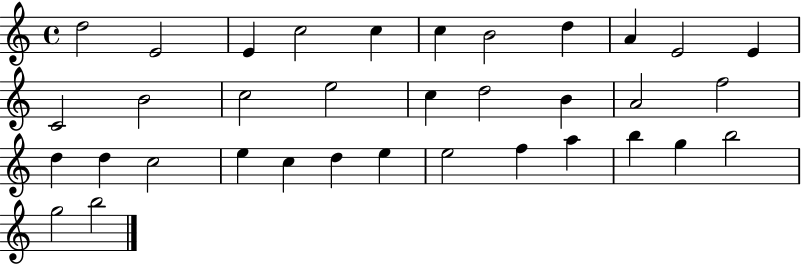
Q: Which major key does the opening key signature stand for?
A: C major